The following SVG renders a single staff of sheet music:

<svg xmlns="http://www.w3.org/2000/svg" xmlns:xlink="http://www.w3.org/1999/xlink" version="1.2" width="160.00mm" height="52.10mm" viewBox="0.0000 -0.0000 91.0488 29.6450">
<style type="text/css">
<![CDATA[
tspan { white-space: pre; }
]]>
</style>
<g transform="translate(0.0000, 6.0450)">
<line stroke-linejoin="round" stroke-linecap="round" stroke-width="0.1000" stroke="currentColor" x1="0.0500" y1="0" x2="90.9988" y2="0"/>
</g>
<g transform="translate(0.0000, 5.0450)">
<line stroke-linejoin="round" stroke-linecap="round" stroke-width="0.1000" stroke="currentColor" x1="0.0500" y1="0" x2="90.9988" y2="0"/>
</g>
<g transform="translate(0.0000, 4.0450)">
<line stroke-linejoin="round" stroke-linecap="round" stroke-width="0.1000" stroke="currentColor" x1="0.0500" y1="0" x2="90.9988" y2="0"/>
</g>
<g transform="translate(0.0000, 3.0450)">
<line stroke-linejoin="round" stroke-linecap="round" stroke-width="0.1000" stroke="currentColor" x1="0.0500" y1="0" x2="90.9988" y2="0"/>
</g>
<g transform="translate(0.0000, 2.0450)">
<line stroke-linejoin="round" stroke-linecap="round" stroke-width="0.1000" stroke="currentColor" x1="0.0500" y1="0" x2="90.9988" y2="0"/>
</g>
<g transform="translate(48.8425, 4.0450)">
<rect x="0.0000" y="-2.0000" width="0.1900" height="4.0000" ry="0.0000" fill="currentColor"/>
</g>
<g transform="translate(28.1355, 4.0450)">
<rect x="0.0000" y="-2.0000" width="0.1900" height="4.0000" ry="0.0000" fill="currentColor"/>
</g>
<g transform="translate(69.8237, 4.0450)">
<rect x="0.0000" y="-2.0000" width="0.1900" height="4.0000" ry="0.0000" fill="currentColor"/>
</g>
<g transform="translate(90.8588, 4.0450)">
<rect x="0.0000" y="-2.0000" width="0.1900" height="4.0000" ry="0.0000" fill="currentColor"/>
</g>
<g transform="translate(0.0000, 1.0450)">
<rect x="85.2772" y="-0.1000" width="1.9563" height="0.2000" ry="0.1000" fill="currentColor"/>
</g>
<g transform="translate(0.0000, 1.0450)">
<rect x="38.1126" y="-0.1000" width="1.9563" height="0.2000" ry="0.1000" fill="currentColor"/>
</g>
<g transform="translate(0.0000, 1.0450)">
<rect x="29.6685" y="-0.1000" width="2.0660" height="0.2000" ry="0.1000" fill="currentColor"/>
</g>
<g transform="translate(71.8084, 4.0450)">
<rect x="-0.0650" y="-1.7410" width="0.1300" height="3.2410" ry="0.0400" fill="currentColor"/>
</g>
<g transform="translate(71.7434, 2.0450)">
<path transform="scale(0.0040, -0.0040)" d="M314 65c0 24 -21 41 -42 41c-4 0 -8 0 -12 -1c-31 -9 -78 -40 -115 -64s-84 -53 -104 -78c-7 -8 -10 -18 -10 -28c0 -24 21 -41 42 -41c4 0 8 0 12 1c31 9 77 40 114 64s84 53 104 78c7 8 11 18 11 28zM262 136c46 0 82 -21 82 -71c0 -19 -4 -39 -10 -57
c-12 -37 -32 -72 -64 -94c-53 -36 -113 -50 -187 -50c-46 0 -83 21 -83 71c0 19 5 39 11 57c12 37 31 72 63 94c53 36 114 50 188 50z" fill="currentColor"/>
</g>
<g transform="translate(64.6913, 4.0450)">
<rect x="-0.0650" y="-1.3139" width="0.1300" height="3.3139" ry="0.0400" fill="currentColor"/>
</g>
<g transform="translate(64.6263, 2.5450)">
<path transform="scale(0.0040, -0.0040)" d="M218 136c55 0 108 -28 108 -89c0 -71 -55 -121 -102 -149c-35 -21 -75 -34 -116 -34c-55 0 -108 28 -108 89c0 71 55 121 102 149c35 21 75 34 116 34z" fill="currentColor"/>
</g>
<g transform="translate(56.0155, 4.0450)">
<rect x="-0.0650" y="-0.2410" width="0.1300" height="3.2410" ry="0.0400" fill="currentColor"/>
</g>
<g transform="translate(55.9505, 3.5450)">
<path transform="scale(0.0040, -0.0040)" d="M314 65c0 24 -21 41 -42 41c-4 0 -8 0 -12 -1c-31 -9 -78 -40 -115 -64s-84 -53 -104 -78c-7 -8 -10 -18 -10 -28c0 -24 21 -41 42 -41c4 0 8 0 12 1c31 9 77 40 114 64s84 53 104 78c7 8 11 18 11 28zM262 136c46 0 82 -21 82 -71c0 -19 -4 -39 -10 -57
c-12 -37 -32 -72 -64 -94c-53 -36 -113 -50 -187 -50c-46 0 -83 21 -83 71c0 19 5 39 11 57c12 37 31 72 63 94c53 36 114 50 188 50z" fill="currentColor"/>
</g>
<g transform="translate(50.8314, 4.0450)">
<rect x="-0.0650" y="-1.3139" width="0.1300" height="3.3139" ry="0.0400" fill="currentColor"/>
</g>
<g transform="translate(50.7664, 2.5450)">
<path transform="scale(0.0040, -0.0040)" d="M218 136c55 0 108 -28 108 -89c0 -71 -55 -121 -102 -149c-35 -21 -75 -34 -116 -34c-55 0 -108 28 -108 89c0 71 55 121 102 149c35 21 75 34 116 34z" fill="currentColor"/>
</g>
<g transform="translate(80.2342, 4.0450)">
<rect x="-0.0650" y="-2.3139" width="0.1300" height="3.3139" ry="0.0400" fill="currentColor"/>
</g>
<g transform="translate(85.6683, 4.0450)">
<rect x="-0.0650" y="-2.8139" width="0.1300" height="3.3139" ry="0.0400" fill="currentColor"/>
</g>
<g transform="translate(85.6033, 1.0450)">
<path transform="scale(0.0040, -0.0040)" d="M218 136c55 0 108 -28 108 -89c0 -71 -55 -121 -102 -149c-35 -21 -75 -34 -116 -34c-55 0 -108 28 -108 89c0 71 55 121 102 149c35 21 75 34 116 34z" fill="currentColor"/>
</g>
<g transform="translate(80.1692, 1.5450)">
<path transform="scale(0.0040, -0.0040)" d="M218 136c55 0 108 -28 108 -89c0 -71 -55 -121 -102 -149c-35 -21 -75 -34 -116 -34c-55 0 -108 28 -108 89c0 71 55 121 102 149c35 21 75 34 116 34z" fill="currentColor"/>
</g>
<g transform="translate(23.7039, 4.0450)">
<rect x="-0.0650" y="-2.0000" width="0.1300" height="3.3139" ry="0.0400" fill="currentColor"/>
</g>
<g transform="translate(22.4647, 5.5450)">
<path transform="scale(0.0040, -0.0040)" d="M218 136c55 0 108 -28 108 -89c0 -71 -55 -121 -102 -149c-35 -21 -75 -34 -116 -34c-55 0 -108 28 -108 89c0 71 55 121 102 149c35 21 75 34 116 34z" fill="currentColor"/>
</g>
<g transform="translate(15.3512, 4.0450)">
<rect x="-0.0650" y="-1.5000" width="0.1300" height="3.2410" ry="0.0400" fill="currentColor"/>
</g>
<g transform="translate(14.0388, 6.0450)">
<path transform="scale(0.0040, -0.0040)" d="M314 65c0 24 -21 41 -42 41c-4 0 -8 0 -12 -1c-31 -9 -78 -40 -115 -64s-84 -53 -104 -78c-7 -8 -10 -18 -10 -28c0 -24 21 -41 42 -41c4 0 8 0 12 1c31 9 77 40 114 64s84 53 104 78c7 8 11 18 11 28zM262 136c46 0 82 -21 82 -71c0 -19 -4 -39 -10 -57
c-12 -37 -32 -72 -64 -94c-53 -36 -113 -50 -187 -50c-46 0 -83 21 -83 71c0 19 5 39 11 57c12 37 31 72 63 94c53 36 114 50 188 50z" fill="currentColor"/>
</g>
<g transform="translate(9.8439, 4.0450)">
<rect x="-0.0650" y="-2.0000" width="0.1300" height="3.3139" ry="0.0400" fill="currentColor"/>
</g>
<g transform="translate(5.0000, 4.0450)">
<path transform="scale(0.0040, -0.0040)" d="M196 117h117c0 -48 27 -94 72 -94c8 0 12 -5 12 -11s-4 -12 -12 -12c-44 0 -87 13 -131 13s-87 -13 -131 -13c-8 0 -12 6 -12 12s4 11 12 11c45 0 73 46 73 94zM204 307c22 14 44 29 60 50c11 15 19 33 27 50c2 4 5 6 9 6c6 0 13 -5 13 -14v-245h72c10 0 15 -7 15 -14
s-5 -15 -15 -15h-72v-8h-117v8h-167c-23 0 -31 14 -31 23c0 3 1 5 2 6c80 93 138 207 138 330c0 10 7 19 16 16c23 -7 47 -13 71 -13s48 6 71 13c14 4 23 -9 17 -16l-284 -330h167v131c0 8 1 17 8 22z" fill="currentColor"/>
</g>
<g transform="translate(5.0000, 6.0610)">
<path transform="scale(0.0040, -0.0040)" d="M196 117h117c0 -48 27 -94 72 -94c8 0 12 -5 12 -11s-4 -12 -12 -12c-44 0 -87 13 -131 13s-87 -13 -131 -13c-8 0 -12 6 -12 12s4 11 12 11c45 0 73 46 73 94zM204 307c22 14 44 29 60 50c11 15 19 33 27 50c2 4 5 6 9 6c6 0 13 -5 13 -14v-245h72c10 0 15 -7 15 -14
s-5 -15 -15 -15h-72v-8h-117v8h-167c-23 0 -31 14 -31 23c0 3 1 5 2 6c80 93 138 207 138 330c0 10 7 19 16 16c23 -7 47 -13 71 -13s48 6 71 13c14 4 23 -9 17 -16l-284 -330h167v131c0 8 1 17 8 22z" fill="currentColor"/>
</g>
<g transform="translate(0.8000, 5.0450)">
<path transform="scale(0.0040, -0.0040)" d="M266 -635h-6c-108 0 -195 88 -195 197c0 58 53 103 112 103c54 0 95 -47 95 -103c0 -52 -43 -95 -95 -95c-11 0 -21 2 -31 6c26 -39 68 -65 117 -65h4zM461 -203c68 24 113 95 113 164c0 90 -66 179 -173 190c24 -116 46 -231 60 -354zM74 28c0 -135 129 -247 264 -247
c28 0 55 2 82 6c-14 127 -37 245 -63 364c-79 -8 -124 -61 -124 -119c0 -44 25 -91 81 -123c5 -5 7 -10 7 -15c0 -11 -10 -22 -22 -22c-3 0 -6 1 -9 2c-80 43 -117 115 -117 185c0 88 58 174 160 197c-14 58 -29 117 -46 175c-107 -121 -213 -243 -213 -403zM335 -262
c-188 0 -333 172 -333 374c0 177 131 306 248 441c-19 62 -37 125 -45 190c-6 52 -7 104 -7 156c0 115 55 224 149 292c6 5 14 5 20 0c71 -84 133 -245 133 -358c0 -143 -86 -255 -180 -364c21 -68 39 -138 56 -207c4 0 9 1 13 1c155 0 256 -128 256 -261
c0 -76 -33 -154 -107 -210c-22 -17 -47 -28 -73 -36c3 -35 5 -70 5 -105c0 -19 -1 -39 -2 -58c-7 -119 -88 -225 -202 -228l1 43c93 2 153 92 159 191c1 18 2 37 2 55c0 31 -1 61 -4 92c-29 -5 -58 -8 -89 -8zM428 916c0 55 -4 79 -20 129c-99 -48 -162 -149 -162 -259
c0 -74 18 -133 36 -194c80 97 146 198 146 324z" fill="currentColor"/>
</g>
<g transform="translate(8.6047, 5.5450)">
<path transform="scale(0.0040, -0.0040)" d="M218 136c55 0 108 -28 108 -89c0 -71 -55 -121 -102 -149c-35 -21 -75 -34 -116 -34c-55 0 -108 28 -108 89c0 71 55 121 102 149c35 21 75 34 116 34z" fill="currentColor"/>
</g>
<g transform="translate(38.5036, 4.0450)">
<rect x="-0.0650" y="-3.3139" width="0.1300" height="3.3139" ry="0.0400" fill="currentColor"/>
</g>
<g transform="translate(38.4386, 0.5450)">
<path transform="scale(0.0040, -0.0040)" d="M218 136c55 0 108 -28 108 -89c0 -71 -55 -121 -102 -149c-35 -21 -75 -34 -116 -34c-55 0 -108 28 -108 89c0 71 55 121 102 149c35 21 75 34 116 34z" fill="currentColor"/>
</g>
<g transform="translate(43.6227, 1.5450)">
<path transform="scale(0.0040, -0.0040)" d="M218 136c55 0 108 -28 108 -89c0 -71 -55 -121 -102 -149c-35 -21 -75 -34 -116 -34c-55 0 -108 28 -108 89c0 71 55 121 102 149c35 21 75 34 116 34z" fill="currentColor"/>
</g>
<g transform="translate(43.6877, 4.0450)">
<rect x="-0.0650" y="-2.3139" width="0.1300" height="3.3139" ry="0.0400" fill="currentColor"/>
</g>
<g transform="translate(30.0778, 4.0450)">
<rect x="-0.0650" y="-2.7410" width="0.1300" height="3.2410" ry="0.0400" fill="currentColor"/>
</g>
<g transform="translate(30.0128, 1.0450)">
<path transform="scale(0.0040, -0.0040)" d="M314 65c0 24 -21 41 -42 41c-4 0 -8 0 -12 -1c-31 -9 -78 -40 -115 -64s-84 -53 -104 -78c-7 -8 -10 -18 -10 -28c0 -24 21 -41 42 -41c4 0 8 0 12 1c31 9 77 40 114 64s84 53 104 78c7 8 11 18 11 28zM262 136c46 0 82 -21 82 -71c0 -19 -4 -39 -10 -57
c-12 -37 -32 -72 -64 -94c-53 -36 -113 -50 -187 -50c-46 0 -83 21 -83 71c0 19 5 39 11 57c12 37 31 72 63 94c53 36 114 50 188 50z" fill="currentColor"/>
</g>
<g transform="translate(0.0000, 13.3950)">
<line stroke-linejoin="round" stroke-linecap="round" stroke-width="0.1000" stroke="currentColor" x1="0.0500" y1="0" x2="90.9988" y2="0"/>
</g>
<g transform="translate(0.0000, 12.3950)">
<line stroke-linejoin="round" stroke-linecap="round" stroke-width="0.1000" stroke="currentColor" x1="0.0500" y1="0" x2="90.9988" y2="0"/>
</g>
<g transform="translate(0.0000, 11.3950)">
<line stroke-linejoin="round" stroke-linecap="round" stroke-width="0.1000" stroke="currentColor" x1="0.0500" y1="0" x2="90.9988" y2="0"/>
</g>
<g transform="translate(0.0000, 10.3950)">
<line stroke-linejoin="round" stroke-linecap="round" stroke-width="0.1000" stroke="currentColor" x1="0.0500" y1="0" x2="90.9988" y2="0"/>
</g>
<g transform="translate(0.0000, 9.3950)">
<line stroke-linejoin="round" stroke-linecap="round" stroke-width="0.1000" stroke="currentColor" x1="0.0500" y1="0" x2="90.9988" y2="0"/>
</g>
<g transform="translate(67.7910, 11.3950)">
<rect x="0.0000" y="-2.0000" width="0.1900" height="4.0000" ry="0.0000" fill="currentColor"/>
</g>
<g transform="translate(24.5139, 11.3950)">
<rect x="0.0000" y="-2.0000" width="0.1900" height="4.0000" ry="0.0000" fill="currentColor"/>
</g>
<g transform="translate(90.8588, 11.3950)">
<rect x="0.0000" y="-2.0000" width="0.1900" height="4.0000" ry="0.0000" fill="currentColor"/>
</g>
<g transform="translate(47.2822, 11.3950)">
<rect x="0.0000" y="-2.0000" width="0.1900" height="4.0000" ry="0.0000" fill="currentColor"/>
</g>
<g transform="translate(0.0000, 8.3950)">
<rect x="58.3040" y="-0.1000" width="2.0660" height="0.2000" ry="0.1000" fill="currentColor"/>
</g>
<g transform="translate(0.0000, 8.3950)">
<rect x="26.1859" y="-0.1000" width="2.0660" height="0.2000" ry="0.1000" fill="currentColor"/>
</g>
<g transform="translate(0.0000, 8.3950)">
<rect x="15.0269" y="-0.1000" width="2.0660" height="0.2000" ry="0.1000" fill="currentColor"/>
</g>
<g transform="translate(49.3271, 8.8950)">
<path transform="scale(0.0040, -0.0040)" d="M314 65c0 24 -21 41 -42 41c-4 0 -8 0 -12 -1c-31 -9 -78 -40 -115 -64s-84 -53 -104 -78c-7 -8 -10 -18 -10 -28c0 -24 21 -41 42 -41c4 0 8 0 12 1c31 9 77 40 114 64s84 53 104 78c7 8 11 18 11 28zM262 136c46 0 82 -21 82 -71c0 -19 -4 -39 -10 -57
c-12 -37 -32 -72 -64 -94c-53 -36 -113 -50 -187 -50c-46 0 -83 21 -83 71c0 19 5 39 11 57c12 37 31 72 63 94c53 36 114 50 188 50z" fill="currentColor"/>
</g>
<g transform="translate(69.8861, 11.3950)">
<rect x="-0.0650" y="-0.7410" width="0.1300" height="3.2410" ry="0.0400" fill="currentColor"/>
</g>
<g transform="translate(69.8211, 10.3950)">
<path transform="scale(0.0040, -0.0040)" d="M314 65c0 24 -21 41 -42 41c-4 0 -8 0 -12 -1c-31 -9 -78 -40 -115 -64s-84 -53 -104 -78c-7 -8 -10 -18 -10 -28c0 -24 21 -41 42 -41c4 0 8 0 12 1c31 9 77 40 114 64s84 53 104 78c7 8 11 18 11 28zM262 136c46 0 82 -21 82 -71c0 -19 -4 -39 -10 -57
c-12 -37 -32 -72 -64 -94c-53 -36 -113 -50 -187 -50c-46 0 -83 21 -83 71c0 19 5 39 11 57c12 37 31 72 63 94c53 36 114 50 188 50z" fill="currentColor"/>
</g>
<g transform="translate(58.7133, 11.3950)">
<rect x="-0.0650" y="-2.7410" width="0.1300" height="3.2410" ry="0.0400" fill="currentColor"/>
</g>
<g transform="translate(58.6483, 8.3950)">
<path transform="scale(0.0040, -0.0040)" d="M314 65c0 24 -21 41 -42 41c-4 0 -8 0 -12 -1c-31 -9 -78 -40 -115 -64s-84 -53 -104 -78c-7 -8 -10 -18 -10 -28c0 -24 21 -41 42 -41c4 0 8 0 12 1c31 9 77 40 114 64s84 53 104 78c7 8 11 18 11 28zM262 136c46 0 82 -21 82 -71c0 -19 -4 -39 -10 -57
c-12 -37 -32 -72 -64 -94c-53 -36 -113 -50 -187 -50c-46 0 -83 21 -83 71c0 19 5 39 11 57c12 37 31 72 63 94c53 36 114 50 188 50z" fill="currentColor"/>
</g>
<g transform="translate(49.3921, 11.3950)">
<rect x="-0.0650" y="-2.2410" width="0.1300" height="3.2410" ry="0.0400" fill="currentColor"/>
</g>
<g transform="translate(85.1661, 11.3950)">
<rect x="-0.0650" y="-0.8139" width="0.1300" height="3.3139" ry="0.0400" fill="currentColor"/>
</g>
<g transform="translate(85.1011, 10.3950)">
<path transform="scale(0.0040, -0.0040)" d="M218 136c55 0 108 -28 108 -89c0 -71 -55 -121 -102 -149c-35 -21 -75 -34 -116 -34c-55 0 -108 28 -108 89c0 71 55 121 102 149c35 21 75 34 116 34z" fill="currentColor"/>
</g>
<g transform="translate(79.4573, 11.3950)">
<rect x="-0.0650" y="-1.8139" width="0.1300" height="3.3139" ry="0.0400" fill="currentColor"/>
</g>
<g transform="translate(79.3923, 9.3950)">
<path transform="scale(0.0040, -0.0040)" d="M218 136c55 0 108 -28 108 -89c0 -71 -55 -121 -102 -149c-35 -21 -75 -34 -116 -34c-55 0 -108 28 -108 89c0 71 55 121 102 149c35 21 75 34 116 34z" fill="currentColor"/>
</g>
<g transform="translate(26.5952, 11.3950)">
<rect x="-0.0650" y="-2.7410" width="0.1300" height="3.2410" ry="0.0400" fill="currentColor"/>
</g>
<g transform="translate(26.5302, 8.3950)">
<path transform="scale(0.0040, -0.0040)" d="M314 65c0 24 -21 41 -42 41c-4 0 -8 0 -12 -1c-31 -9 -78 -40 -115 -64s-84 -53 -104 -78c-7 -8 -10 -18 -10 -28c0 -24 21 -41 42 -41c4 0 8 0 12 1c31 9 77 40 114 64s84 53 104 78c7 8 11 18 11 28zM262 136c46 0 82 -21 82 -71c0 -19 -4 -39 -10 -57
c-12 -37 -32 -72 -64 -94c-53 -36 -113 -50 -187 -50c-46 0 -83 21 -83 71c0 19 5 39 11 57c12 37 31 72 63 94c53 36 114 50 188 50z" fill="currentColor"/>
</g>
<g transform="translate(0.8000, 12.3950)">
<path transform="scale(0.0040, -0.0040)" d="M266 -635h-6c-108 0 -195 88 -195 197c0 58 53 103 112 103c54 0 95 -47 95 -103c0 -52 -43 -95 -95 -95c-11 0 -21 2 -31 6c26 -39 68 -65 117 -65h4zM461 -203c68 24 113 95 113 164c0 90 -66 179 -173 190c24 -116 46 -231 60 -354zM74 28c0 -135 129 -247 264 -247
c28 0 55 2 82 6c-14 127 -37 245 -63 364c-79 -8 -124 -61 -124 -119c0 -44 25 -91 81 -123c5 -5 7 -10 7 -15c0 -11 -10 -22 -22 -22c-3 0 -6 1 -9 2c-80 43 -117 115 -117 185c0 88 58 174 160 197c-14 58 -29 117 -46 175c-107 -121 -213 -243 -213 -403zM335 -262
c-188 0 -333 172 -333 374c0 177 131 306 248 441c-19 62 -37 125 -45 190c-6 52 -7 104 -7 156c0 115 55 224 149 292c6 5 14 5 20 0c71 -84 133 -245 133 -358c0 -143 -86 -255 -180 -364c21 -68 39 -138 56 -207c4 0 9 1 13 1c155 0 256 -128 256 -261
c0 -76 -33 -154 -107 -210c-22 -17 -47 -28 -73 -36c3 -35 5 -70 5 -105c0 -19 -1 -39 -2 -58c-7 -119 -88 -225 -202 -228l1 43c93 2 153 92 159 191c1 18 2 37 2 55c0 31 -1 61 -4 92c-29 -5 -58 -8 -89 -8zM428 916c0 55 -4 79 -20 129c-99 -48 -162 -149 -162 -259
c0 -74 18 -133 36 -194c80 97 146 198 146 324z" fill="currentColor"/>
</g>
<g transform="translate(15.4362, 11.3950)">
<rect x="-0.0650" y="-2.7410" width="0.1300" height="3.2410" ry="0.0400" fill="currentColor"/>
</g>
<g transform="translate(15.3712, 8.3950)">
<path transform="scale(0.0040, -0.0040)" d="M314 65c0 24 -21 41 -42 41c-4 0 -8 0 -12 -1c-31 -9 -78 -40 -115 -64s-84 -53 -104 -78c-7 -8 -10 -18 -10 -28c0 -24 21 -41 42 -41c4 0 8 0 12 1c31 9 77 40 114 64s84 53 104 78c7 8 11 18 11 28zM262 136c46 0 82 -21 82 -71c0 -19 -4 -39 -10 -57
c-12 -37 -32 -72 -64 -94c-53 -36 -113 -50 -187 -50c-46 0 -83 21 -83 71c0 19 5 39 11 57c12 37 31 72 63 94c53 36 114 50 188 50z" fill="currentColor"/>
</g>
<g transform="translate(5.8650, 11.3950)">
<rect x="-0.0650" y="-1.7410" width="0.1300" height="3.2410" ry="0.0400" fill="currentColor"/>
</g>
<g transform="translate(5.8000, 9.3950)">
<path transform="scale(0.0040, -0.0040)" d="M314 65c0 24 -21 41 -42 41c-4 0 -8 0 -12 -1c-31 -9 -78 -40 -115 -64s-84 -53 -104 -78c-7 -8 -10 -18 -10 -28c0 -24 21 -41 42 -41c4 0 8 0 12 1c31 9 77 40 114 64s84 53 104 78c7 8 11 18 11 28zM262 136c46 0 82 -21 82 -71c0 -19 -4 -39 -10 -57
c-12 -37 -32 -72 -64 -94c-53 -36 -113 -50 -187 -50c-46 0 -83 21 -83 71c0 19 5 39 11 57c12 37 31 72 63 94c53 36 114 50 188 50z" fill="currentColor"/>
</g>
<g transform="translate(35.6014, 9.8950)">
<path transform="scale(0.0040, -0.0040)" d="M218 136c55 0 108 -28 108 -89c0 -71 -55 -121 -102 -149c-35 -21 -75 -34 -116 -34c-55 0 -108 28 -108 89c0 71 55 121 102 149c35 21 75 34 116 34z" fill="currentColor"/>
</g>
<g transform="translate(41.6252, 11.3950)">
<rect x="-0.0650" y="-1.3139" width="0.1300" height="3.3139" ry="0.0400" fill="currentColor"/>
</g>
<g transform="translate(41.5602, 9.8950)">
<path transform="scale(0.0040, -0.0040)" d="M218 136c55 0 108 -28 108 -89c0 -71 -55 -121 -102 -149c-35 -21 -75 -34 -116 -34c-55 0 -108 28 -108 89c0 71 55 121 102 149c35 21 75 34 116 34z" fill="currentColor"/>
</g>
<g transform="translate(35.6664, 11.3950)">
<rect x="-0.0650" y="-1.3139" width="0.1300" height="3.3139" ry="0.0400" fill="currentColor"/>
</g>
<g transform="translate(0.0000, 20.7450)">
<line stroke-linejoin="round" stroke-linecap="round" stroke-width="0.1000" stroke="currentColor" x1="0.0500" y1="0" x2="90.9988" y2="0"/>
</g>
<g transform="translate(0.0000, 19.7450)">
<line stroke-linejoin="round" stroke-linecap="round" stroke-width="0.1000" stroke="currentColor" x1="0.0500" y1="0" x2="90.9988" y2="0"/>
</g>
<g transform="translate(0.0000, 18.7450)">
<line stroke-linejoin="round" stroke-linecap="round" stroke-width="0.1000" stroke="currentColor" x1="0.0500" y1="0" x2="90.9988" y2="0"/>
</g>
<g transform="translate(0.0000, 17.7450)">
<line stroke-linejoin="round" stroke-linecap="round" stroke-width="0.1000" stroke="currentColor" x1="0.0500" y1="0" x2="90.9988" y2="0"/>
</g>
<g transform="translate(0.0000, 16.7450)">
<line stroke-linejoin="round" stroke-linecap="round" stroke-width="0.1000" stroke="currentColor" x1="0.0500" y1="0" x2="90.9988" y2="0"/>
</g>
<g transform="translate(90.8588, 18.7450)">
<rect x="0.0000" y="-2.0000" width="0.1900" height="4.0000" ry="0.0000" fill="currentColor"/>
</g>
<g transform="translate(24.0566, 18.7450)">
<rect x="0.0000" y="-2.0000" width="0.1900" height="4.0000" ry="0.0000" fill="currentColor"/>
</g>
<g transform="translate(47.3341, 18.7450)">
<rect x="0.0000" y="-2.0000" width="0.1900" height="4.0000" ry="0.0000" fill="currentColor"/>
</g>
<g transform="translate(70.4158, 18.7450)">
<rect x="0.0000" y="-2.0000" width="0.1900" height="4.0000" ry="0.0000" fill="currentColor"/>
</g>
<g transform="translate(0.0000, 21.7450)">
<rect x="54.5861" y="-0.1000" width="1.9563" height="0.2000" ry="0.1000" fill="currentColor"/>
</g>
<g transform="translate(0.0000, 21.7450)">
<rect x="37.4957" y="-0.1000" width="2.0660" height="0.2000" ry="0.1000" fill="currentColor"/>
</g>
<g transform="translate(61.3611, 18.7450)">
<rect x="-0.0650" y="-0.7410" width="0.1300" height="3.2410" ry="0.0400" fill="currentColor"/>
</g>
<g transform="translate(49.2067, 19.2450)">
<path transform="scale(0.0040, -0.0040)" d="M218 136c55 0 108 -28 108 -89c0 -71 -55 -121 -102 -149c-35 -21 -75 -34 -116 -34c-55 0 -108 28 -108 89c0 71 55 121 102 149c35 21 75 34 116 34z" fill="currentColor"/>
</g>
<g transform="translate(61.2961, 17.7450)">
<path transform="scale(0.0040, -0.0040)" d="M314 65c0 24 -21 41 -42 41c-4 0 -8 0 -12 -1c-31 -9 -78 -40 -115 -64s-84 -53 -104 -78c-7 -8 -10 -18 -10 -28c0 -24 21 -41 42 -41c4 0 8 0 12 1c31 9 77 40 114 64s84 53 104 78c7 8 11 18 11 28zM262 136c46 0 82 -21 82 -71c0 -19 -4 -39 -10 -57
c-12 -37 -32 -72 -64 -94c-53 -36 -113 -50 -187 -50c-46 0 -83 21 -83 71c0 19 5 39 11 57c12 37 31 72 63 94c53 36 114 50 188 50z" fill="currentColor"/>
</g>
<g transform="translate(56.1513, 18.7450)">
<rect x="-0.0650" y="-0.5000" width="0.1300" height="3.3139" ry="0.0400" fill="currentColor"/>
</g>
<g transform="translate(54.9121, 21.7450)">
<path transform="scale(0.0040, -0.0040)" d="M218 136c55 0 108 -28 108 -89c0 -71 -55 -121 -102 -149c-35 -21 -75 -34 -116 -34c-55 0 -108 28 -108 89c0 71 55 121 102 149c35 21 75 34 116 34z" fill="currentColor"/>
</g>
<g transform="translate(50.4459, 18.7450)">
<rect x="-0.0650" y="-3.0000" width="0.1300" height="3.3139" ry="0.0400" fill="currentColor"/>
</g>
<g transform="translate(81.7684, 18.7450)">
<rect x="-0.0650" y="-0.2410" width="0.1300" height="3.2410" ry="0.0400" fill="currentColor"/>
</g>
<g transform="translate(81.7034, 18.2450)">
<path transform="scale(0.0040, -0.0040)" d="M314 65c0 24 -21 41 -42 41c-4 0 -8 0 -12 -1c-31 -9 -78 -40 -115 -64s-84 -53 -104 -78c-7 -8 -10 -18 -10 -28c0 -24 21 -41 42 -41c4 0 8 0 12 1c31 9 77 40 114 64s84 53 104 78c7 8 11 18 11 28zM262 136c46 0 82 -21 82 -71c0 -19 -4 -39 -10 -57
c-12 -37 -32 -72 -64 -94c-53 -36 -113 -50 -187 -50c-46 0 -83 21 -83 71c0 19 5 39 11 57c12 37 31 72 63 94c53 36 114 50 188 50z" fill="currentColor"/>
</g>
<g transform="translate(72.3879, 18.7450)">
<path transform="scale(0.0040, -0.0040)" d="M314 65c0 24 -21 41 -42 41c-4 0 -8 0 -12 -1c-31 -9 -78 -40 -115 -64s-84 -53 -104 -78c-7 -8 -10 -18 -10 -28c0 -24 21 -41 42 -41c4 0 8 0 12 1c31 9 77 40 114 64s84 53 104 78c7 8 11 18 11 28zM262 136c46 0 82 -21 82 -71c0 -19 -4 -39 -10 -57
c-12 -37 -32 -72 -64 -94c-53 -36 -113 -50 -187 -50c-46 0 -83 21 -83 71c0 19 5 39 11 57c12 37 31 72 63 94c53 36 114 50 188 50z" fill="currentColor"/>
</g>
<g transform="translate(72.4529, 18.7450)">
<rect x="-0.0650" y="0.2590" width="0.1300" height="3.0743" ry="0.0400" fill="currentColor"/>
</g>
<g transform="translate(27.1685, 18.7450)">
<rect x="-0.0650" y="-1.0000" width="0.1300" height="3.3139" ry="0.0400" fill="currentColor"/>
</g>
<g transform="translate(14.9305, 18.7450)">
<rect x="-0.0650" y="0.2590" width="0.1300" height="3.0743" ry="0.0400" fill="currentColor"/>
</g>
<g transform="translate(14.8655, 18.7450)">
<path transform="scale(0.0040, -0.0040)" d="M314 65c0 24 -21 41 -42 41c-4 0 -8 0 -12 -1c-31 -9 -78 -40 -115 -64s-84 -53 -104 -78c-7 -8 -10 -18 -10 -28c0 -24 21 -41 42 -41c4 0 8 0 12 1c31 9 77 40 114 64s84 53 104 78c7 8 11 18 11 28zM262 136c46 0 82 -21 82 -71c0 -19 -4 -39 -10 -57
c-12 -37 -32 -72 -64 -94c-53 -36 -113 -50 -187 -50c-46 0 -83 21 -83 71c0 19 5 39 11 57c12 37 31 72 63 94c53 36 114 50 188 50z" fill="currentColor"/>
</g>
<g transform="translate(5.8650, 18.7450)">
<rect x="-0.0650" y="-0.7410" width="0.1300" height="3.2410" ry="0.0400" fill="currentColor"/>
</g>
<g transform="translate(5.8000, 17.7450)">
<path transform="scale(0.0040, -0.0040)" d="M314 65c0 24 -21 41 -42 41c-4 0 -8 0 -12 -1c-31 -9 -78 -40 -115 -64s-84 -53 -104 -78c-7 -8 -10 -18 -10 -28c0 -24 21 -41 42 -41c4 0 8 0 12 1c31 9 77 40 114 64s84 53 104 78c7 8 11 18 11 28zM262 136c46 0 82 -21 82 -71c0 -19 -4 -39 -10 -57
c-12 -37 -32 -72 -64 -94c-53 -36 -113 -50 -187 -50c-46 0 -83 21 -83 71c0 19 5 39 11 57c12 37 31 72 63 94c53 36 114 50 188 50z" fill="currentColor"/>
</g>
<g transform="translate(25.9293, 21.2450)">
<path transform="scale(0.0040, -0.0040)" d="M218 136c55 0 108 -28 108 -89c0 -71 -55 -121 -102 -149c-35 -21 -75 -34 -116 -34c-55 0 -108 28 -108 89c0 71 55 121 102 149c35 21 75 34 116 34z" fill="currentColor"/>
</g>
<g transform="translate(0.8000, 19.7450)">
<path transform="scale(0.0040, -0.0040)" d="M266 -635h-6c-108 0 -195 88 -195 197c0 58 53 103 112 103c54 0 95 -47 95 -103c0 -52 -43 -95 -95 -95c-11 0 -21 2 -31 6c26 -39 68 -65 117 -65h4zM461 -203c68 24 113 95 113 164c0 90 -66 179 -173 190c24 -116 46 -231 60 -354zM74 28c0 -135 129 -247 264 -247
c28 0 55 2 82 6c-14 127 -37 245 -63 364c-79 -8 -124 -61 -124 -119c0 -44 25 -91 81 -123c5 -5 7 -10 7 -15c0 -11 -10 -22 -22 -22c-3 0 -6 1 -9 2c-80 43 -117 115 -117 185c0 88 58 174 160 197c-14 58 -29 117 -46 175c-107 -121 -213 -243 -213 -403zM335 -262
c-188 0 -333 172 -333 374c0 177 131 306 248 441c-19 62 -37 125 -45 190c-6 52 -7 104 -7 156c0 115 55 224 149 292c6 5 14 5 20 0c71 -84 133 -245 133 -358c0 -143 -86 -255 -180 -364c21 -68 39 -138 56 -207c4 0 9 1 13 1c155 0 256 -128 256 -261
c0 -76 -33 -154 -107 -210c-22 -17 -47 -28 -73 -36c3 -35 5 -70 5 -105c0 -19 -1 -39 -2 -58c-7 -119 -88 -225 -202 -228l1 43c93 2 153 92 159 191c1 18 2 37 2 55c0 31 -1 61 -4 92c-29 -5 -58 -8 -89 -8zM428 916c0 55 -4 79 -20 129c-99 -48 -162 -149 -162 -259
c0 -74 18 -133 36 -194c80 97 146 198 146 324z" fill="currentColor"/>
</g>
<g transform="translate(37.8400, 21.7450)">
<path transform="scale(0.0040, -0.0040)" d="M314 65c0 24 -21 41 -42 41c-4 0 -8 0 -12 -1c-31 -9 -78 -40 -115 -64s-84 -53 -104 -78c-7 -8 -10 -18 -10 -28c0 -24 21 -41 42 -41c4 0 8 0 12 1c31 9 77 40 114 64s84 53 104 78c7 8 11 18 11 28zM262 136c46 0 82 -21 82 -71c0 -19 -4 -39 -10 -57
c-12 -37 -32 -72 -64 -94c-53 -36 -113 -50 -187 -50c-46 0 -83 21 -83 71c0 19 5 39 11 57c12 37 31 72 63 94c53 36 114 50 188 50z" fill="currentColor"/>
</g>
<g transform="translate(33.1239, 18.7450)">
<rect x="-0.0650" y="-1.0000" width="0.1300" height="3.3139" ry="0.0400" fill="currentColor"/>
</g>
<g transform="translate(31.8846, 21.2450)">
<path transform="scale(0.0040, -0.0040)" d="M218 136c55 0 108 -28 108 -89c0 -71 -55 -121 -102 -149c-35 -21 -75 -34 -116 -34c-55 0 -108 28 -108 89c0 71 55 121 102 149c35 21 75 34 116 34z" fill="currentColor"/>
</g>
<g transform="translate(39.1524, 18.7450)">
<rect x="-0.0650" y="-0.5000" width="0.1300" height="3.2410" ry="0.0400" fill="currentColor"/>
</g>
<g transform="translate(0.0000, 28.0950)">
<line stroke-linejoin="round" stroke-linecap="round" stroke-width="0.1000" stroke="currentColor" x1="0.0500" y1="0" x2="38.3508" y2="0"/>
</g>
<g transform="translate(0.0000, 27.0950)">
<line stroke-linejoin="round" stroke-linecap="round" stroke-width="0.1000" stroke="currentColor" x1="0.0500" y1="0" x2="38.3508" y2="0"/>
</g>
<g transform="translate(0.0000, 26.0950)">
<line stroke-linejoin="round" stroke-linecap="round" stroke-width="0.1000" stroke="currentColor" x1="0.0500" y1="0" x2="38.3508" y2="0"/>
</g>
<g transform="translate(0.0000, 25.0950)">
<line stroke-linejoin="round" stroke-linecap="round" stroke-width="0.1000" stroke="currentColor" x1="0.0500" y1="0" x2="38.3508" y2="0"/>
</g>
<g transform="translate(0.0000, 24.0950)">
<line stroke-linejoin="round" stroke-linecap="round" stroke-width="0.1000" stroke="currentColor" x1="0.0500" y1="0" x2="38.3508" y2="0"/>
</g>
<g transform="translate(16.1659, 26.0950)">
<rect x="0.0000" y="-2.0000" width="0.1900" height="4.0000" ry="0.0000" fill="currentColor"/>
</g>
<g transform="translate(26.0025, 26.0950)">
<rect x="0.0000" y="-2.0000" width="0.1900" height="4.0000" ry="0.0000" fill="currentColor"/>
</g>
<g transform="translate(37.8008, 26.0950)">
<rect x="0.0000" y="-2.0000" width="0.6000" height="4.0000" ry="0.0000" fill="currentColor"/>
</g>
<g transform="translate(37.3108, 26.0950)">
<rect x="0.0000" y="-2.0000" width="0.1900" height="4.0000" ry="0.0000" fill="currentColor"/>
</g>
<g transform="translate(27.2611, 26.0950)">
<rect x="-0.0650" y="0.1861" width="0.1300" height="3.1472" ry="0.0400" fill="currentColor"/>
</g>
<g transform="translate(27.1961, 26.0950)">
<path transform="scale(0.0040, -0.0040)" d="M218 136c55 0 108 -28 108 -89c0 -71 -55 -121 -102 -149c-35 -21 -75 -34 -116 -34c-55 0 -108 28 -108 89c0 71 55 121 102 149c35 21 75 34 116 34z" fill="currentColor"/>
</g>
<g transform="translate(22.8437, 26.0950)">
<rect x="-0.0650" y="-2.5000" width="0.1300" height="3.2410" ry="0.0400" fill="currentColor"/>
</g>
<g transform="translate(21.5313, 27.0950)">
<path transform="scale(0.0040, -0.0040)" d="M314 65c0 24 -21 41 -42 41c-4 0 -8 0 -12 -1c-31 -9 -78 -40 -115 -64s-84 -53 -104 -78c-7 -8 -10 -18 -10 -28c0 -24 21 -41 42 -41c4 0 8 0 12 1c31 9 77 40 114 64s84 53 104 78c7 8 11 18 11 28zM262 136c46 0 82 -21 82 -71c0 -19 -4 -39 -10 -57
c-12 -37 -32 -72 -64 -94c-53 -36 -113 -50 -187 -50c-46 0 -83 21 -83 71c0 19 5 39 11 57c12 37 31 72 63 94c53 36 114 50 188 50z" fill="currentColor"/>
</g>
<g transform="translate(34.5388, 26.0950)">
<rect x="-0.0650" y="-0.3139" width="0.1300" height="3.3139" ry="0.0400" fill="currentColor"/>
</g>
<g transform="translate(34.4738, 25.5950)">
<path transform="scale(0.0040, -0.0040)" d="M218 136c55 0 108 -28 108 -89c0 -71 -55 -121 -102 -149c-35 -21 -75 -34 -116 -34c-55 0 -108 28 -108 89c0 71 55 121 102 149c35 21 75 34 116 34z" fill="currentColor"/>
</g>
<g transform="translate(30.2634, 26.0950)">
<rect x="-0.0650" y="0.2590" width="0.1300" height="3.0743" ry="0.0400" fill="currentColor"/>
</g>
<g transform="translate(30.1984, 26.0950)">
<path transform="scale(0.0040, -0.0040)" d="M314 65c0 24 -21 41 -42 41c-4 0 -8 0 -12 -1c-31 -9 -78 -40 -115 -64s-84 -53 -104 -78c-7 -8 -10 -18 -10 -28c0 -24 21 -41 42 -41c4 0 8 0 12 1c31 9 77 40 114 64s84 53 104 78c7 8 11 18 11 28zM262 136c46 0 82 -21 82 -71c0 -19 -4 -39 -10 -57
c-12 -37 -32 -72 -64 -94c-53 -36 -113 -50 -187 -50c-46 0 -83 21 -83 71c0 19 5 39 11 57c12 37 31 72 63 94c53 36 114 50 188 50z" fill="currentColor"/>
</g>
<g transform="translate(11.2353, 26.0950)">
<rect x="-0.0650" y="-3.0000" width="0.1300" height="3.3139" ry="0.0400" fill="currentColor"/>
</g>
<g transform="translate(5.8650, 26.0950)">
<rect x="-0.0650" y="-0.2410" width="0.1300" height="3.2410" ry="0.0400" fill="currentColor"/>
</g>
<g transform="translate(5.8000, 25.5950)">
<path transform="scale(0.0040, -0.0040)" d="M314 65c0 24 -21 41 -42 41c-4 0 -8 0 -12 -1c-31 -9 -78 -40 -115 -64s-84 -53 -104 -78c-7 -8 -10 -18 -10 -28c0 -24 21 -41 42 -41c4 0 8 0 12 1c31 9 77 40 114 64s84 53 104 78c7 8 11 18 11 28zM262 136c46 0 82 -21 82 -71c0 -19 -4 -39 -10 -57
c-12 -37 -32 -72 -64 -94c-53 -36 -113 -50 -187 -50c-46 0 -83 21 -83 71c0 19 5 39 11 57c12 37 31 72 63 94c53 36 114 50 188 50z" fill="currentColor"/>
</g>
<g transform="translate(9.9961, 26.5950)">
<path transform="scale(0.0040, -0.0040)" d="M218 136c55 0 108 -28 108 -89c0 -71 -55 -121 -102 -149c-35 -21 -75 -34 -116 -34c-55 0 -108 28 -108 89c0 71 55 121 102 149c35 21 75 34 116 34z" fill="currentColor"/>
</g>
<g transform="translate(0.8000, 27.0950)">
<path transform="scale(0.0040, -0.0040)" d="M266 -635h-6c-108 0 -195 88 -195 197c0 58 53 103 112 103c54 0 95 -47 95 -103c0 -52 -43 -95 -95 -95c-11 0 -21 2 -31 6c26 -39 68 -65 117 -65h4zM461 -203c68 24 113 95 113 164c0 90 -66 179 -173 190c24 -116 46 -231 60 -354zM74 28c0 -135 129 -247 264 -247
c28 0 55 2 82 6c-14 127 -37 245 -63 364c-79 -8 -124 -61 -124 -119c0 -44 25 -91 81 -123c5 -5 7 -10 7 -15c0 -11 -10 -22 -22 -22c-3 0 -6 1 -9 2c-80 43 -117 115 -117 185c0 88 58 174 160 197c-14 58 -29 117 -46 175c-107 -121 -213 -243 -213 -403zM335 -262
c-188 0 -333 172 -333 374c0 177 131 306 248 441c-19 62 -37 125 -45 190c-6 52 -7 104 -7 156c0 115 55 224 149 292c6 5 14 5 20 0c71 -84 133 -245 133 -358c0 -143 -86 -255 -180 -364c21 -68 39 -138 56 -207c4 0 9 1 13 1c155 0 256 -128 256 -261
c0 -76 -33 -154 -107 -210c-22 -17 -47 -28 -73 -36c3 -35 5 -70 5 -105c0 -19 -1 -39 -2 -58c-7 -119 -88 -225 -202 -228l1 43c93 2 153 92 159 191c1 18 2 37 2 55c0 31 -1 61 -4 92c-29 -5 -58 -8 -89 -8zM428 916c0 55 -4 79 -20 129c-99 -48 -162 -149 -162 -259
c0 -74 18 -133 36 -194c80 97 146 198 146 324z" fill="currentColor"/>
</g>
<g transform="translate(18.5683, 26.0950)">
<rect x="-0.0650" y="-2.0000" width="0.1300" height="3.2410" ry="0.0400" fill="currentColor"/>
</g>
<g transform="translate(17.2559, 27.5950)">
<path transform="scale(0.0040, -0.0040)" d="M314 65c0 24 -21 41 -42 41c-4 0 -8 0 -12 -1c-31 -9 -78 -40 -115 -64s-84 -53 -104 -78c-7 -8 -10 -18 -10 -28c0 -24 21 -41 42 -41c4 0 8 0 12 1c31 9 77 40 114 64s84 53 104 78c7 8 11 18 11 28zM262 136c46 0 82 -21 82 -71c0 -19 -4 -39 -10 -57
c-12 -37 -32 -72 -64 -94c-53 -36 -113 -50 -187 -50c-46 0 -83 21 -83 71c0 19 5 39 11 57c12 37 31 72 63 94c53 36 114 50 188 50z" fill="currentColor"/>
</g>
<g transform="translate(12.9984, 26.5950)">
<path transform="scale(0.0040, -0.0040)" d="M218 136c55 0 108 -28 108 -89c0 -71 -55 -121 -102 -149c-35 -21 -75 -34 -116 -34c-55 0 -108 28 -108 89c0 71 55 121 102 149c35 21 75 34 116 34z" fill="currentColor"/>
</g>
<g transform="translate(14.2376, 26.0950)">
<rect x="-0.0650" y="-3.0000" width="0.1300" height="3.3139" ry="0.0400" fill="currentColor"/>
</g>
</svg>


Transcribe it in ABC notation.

X:1
T:
M:4/4
L:1/8
K:C
F2 E4 F2 | a4 b2 g2 | e2 c4 e2 | f4 g2 a2 |
f4 a4 | a4 e2 e2 | g4 a4 | d4 f2 d2 |
d4 B4 | D2 D2 C4 | A2 C2 d4 | B4 c4 |
c4 A2 A2 | F4 G4 | B2 B4 c2 |]